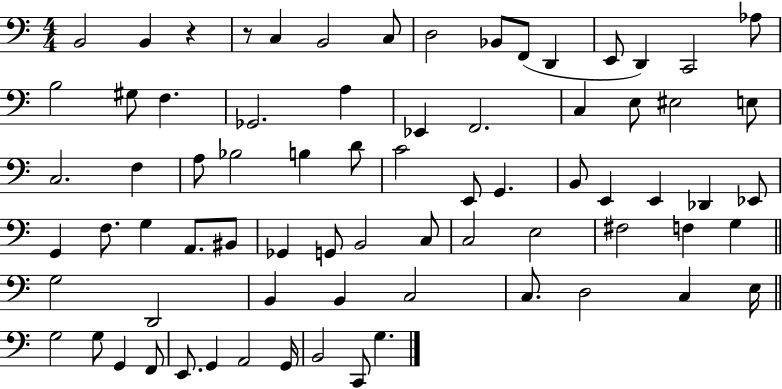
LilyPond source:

{
  \clef bass
  \numericTimeSignature
  \time 4/4
  \key c \major
  b,2 b,4 r4 | r8 c4 b,2 c8 | d2 bes,8 f,8( d,4 | e,8 d,4) c,2 aes8 | \break b2 gis8 f4. | ges,2. a4 | ees,4 f,2. | c4 e8 eis2 e8 | \break c2. f4 | a8 bes2 b4 d'8 | c'2 e,8 g,4. | b,8 e,4 e,4 des,4 ees,8 | \break g,4 f8. g4 a,8. bis,8 | ges,4 g,8 b,2 c8 | c2 e2 | fis2 f4 g4 | \break \bar "||" \break \key a \minor g2 d,2 | b,4 b,4 c2 | c8. d2 c4 e16 | \bar "||" \break \key c \major g2 g8 g,4 f,8 | e,8. g,4 a,2 g,16 | b,2 c,8 g4. | \bar "|."
}